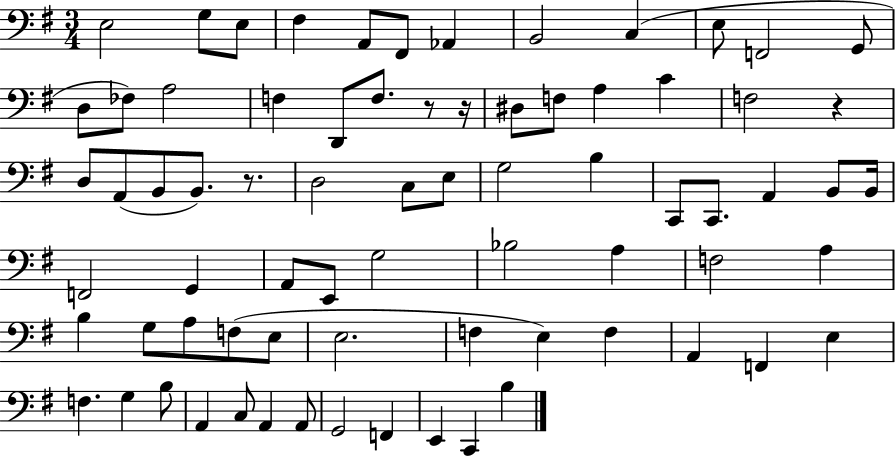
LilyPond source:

{
  \clef bass
  \numericTimeSignature
  \time 3/4
  \key g \major
  e2 g8 e8 | fis4 a,8 fis,8 aes,4 | b,2 c4( | e8 f,2 g,8 | \break d8 fes8) a2 | f4 d,8 f8. r8 r16 | dis8 f8 a4 c'4 | f2 r4 | \break d8 a,8( b,8 b,8.) r8. | d2 c8 e8 | g2 b4 | c,8 c,8. a,4 b,8 b,16 | \break f,2 g,4 | a,8 e,8 g2 | bes2 a4 | f2 a4 | \break b4 g8 a8 f8( e8 | e2. | f4 e4) f4 | a,4 f,4 e4 | \break f4. g4 b8 | a,4 c8 a,4 a,8 | g,2 f,4 | e,4 c,4 b4 | \break \bar "|."
}